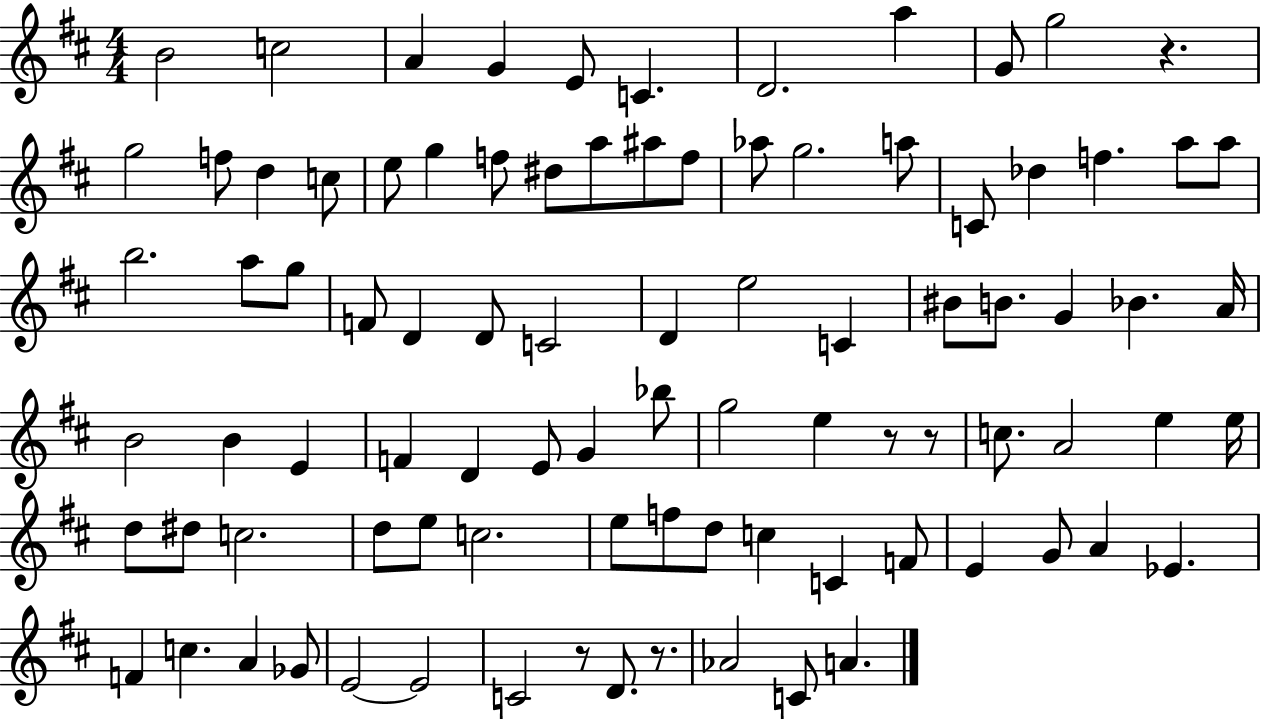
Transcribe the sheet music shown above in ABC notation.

X:1
T:
M:4/4
L:1/8
K:D
B4 =c4 | A2 G2 E =C3 | D6 a2 | G g4 z3 |
g4 =f d2 =c | e g2 =f ^d a ^a =f | _a g6 =a | =C _d2 =f3 a a |
b6 a g | =F D2 D =C4 | D2 e4 =C2 | ^B =B3/2 G2 _B3 A/2 |
B4 B2 E2 | =F2 D2 E G2 _b | g4 e2 z z | =c3/2 A4 e2 e/2 |
d ^d =c6 | d e =c6 | e =f d =c2 =C2 =F | E2 G A2 _E3 |
=F2 =c3 A2 _G | E4- E4 | =C4 z D3/2 z3/2 | _A4 =C =A3 |]